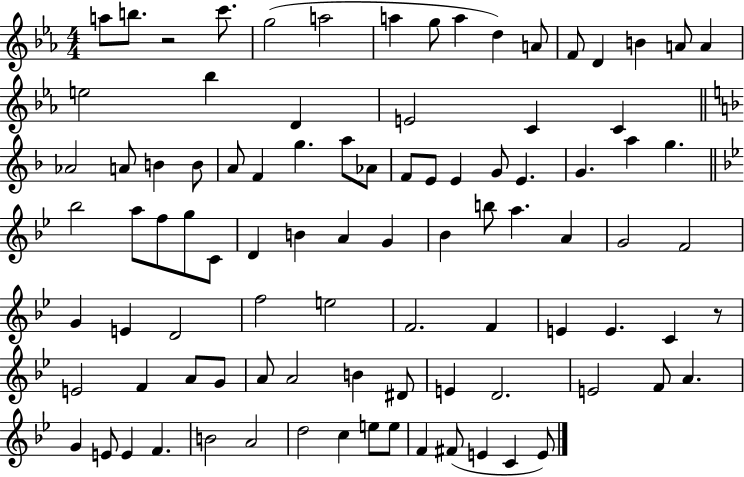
X:1
T:
M:4/4
L:1/8
K:Eb
=a =b3/2 z4 c'3/2 | (g4 =a4 | =a2 g =a2 d2) =A | F D2 =B2 =A =A2 |
=e4 b2 D2 | =E4 C2 C2 ||
K:F
_A4 =A =B2 =B | A F2 g3 a _A | F E E2 G E3 | G3 a2 g3 ||
K:Bb
b4 a f g C | D2 =B2 A2 G2 | B2 =b a3 A2 | G4 F4 |
G2 =E2 D4 | f4 =e4 | F6 F2 | =E2 =E3 C2 z |
=E4 F2 A G | A A4 =B2 ^D | =E2 D6 | =E4 F A3 |
G2 =E =E2 F3 | =B4 A4 | d4 c2 =e =e | F2 (^F =E2 C2 =E) |]